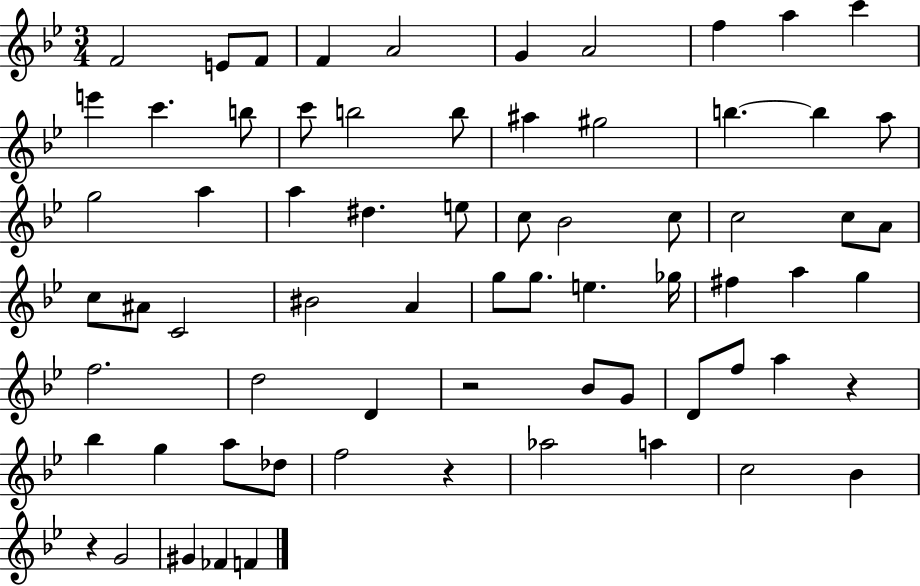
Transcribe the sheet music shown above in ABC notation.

X:1
T:
M:3/4
L:1/8
K:Bb
F4 =E F | F2 A4 | G2 A4 | f2 a2 c'2 |
=e'2 c'3 =b | c' =b4 =b | ^a2 ^g4 | =b3- =b2 a |
g4 a2 | a2 ^d3 =e | c B4 c | c4 c A |
c ^A C4 | ^B4 A2 | g g3/2 =e3 _g/2 | ^f2 a2 g2 |
f6 | d4 D2 | z4 B G | D f a2 z2 |
b2 g2 a _d | f4 z2 | _a4 =a2 | c4 B2 |
z2 G4 | ^G2 _F2 =F2 |]